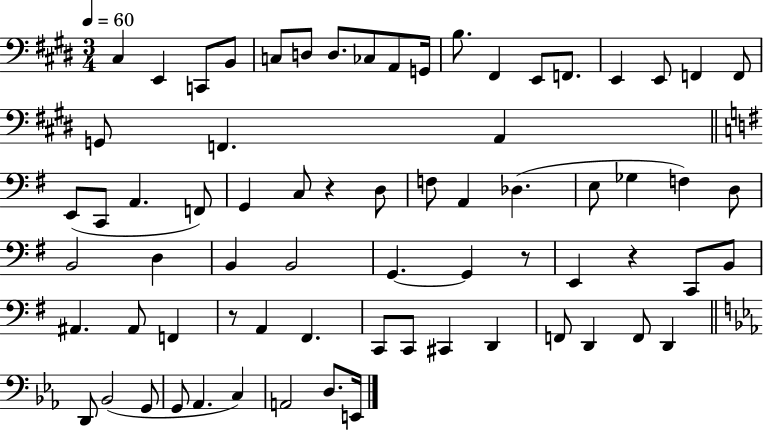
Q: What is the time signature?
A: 3/4